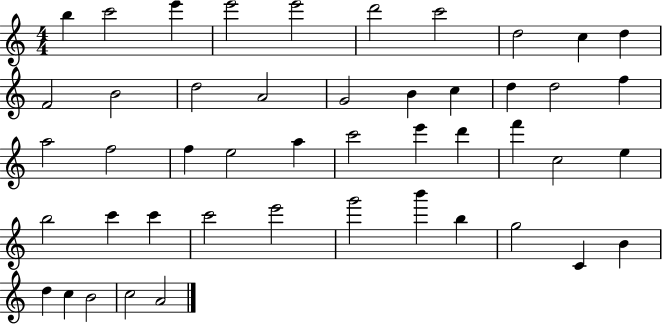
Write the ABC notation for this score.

X:1
T:
M:4/4
L:1/8
K:C
b2 c'4 e'2 | e'4 e'4 | d'4 c'4 | d4 c2 d2 |
F4 B4 | d4 A4 | G4 B2 c2 | d2 d4 f2 |
a4 f4 | f2 e4 a2 | c'4 e'2 d'2 | f'2 c4 e2 |
b4 c'2 c'2 | c'4 e'4 | g'4 b'2 b2 | g4 C2 B2 |
d2 c2 B4 | c4 A4 |]